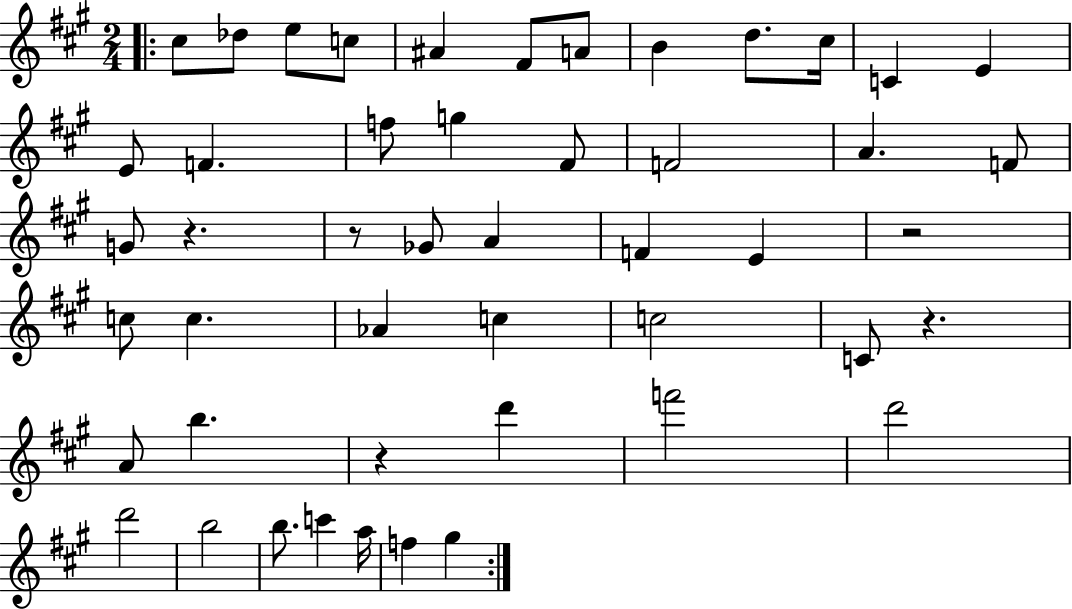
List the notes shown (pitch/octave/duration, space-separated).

C#5/e Db5/e E5/e C5/e A#4/q F#4/e A4/e B4/q D5/e. C#5/s C4/q E4/q E4/e F4/q. F5/e G5/q F#4/e F4/h A4/q. F4/e G4/e R/q. R/e Gb4/e A4/q F4/q E4/q R/h C5/e C5/q. Ab4/q C5/q C5/h C4/e R/q. A4/e B5/q. R/q D6/q F6/h D6/h D6/h B5/h B5/e. C6/q A5/s F5/q G#5/q